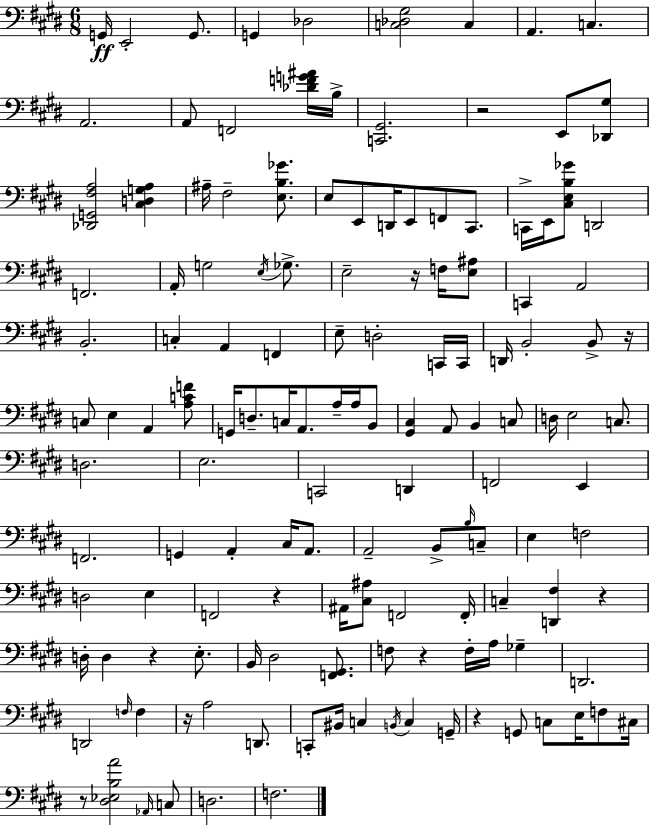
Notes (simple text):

G2/s E2/h G2/e. G2/q Db3/h [C3,Db3,G#3]/h C3/q A2/q. C3/q. A2/h. A2/e F2/h [Db4,F4,G4,A#4]/s B3/s [C2,G#2]/h. R/h E2/e [Db2,G#3]/e [Db2,G2,F#3,A3]/h [C#3,D3,G3,A3]/q A#3/s F#3/h [E3,B3,Gb4]/e. E3/e E2/e D2/s E2/e F2/e C#2/e. C2/s E2/s [C#3,E3,B3,Gb4]/e D2/h F2/h. A2/s G3/h {E3/s} Gb3/e. E3/h R/s F3/s [E3,A#3]/e C2/q A2/h B2/h. C3/q A2/q F2/q E3/e D3/h C2/s C2/s D2/s B2/h B2/e R/s C3/e E3/q A2/q [A3,C4,F4]/e G2/s D3/e. C3/s A2/e. A3/s A3/s B2/e [G#2,C#3]/q A2/e B2/q C3/e D3/s E3/h C3/e. D3/h. E3/h. C2/h D2/q F2/h E2/q F2/h. G2/q A2/q C#3/s A2/e. A2/h B2/e {B3/s} C3/e E3/q F3/h D3/h E3/q F2/h R/q A#2/s [C#3,A#3]/e F2/h F2/s C3/q [D2,F#3]/q R/q D3/s D3/q R/q E3/e. B2/s D#3/h [F2,G#2]/e. F3/e R/q F3/s A3/s Gb3/q D2/h. D2/h {F3/s} F3/q R/s A3/h D2/e. C2/e B#2/s C3/q {B2/s} C3/q G2/s R/q G2/e C3/e E3/s F3/e C#3/s R/e [D#3,Eb3,B3,A4]/h {Ab2/s} C3/e D3/h. F3/h.